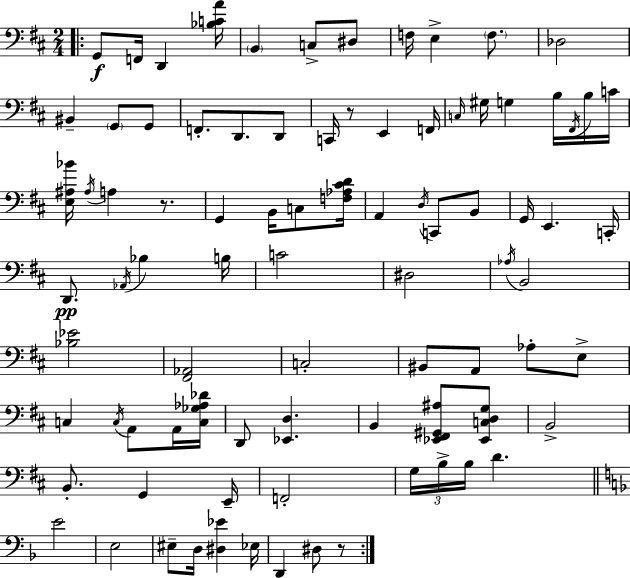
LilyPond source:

{
  \clef bass
  \numericTimeSignature
  \time 2/4
  \key d \major
  \repeat volta 2 { \bar ".|:" g,8\f f,16 d,4 <bes c' a'>16 | \parenthesize b,4 c8-> dis8 | f16 e4-> \parenthesize f8. | des2 | \break bis,4-- \parenthesize g,8 g,8 | f,8.-. d,8. d,8 | c,16 r8 e,4 f,16 | \grace { c16 } gis16 g4 b16 \acciaccatura { fis,16 } b16 c'16 | \break <e ais bes'>16 \acciaccatura { ais16 } a4 r8. | g,4 b,16 c8 <f aes cis' d'>16 | a,4 \acciaccatura { d16 } c,8 b,8 | g,16 e,4. c,16-. | \break d,8.\pp \acciaccatura { aes,16 } bes4 b16 | c'2 | dis2 | \acciaccatura { aes16 } b,2 | \break <bes ees'>2 | <fis, aes,>2 | c2-. | bis,8 a,8 aes8-. e8-> | \break c4 \acciaccatura { c16 } a,8 a,16 <c ges aes des'>16 | d,8 <ees, d>4. | b,4 <ees, fis, gis, ais>8 <ees, c d g>8 | b,2-> | \break b,8.-. g,4 e,16-- | f,2-. | \tuplet 3/2 { g16 b16-> b16 } d'4. | \bar "||" \break \key f \major e'2 | e2 | eis8-- d16 <dis ees'>4 ees16 | d,4 dis8 r8 | \break }
}